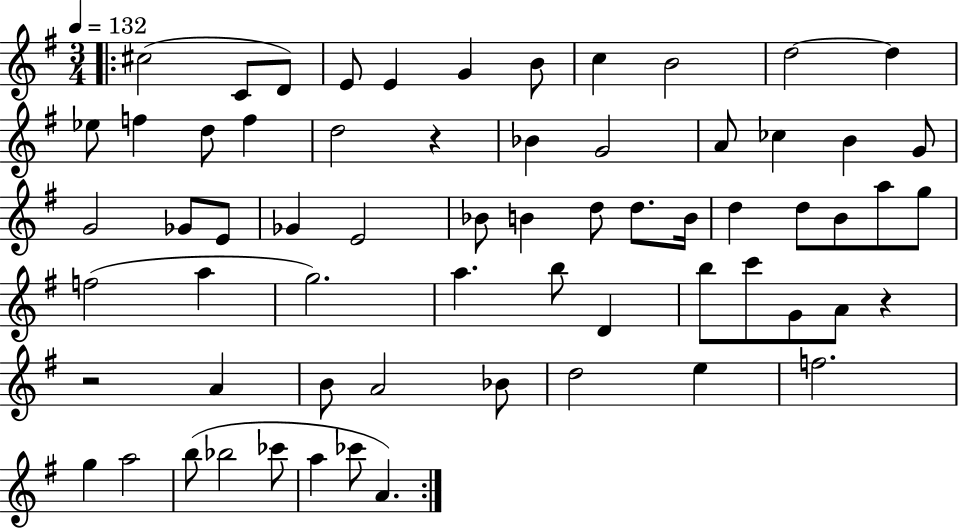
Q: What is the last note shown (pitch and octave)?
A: A4